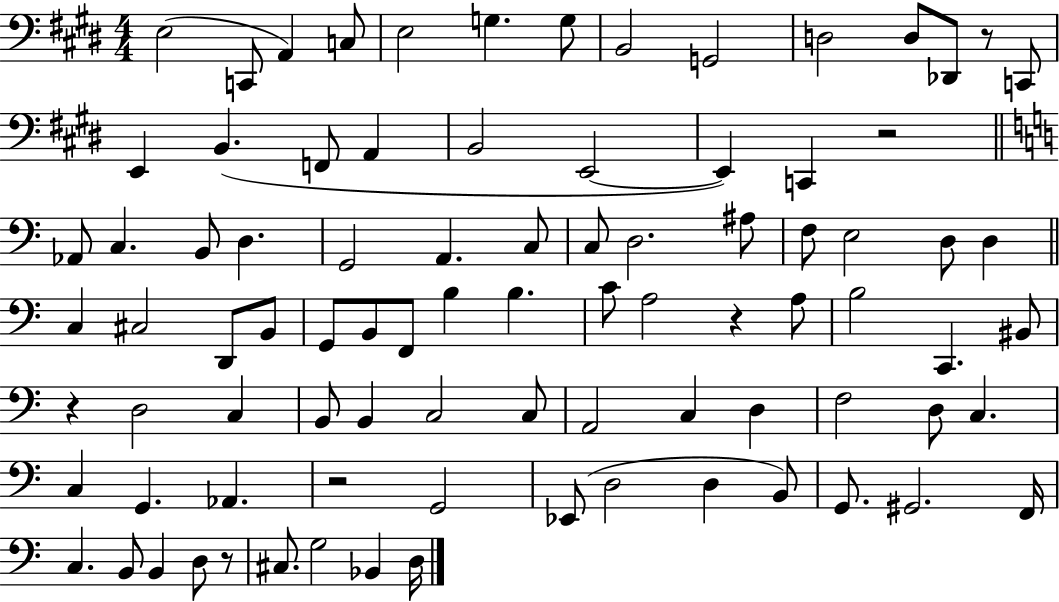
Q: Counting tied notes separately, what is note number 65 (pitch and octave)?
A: Ab2